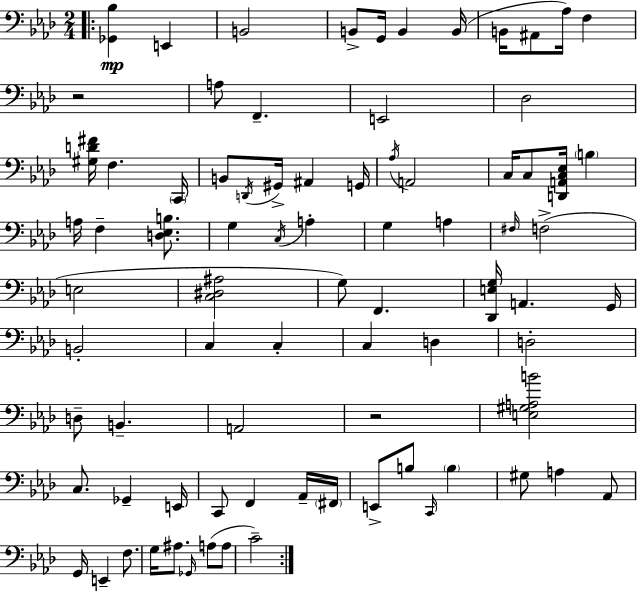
{
  \clef bass
  \numericTimeSignature
  \time 2/4
  \key aes \major
  \repeat volta 2 { \bar ".|:" <ges, bes>4\mp e,4 | b,2 | b,8-> g,16 b,4 b,16( | b,16 ais,8 aes16) f4 | \break r2 | a8 f,4.-- | e,2 | des2 | \break <gis d' fis'>16 f4. \parenthesize c,16 | b,8 \acciaccatura { d,16 } gis,16-> ais,4 g,16 | \acciaccatura { aes16 } a,2 | c16 c8 <d, a, c ees>16 \parenthesize b4 | \break a16 f4-- <d ees b>8. | g4 \acciaccatura { c16 } a4-. | g4 a4 | \grace { fis16 } f2->( | \break e2 | <c dis ais>2 | g8) f,4. | <des, e g>16 a,4. g,16 | \break b,2-. | c4 c4-. | c4 d4 | d2-. | \break d8-- b,4.-- | a,2 | r2 | <e gis a b'>2 | \break c8. ges,4-- e,16 | c,8 f,4 aes,16-- \parenthesize fis,16 | e,8-> b8 \grace { c,16 } \parenthesize b4 | gis8 a4 aes,8 | \break g,16 e,4-- f8. | g16 ais8. \grace { ges,16 }( a8 a8 | c'2--) | }
}